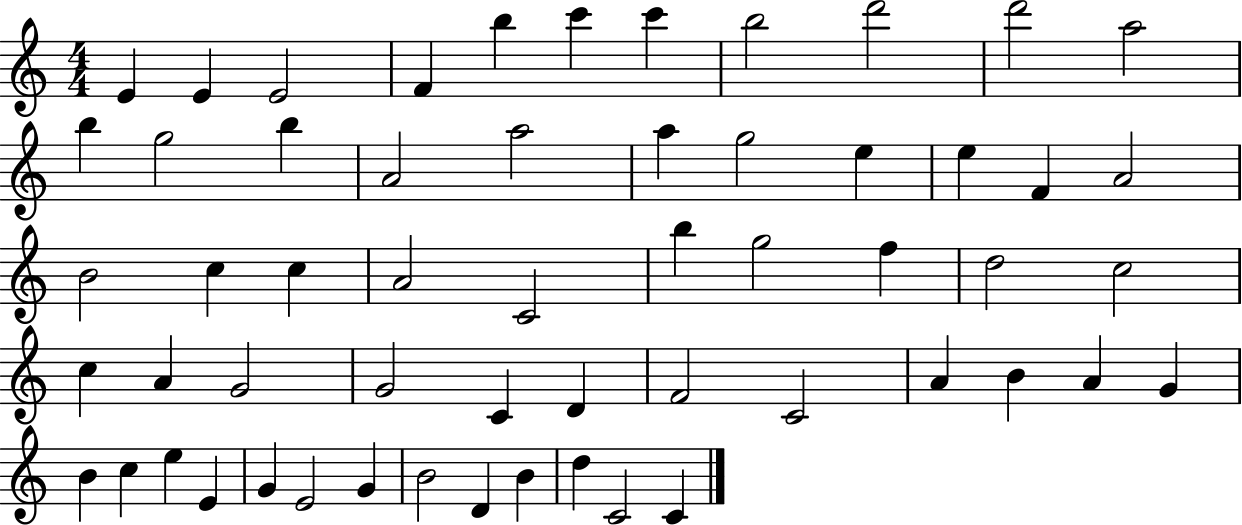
{
  \clef treble
  \numericTimeSignature
  \time 4/4
  \key c \major
  e'4 e'4 e'2 | f'4 b''4 c'''4 c'''4 | b''2 d'''2 | d'''2 a''2 | \break b''4 g''2 b''4 | a'2 a''2 | a''4 g''2 e''4 | e''4 f'4 a'2 | \break b'2 c''4 c''4 | a'2 c'2 | b''4 g''2 f''4 | d''2 c''2 | \break c''4 a'4 g'2 | g'2 c'4 d'4 | f'2 c'2 | a'4 b'4 a'4 g'4 | \break b'4 c''4 e''4 e'4 | g'4 e'2 g'4 | b'2 d'4 b'4 | d''4 c'2 c'4 | \break \bar "|."
}